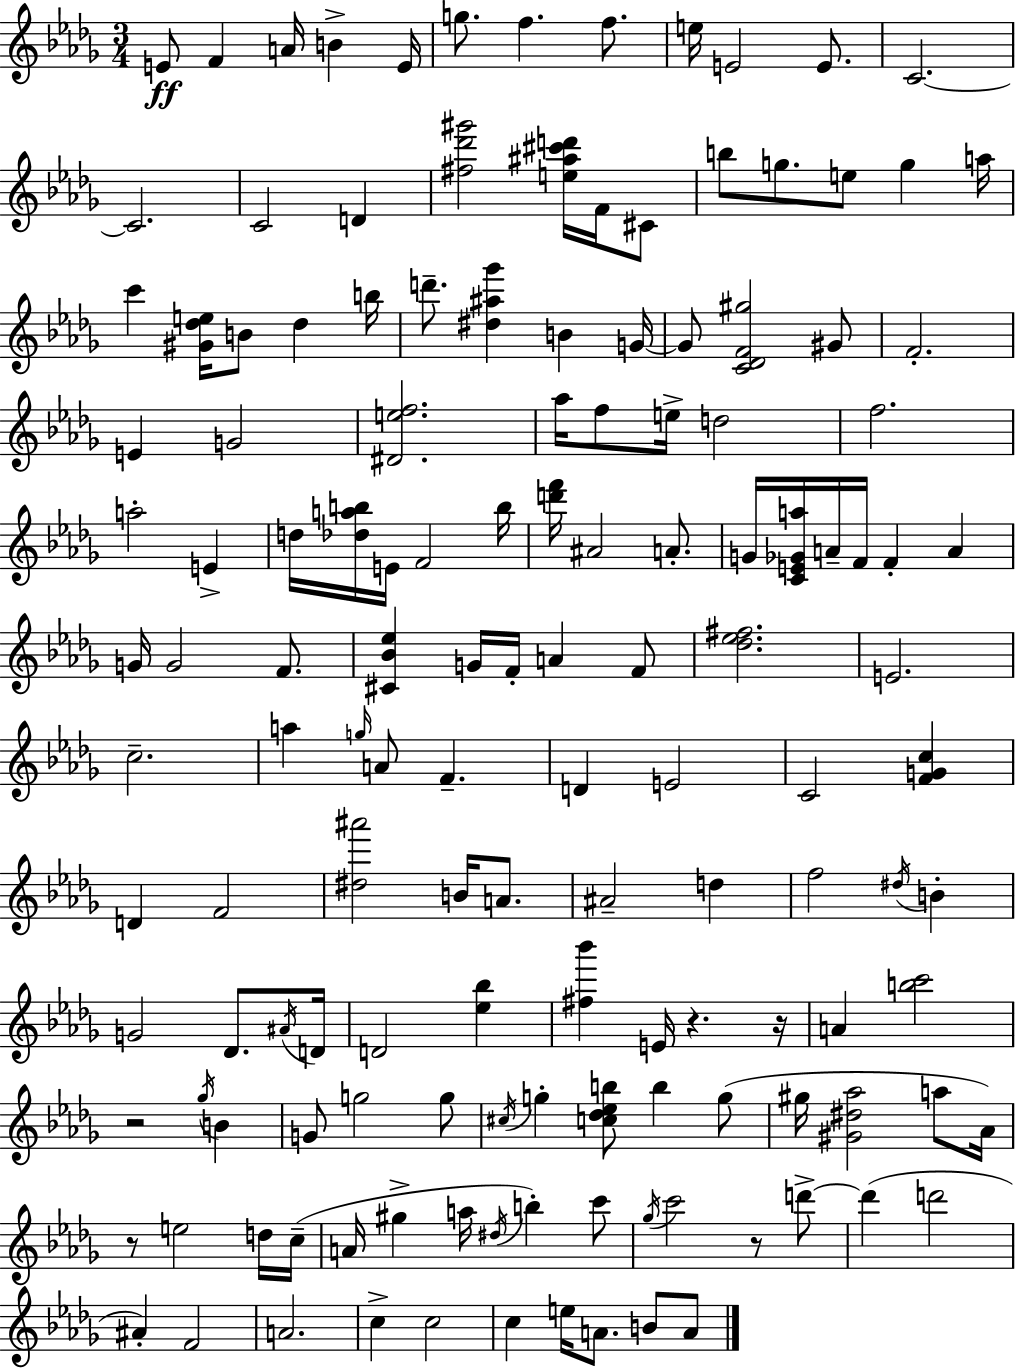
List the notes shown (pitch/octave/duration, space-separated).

E4/e F4/q A4/s B4/q E4/s G5/e. F5/q. F5/e. E5/s E4/h E4/e. C4/h. C4/h. C4/h D4/q [F#5,Db6,G#6]/h [E5,A#5,C#6,D6]/s F4/s C#4/e B5/e G5/e. E5/e G5/q A5/s C6/q [G#4,Db5,E5]/s B4/e Db5/q B5/s D6/e. [D#5,A#5,Gb6]/q B4/q G4/s G4/e [C4,Db4,F4,G#5]/h G#4/e F4/h. E4/q G4/h [D#4,E5,F5]/h. Ab5/s F5/e E5/s D5/h F5/h. A5/h E4/q D5/s [Db5,A5,B5]/s E4/s F4/h B5/s [D6,F6]/s A#4/h A4/e. G4/s [C4,E4,Gb4,A5]/s A4/s F4/s F4/q A4/q G4/s G4/h F4/e. [C#4,Bb4,Eb5]/q G4/s F4/s A4/q F4/e [Db5,Eb5,F#5]/h. E4/h. C5/h. A5/q {G5/s} A4/e F4/q. D4/q E4/h C4/h [F4,G4,C5]/q D4/q F4/h [D#5,A#6]/h B4/s A4/e. A#4/h D5/q F5/h {D#5/s} B4/q G4/h Db4/e. {A#4/s} D4/s D4/h [Eb5,Bb5]/q [F#5,Bb6]/q E4/s R/q. R/s A4/q [B5,C6]/h R/h {Gb5/s} B4/q G4/e G5/h G5/e {C#5/s} G5/q [C5,Db5,Eb5,B5]/e B5/q G5/e G#5/s [G#4,D#5,Ab5]/h A5/e Ab4/s R/e E5/h D5/s C5/s A4/s G#5/q A5/s {D#5/s} B5/q C6/e {Gb5/s} C6/h R/e D6/e D6/q D6/h A#4/q F4/h A4/h. C5/q C5/h C5/q E5/s A4/e. B4/e A4/e